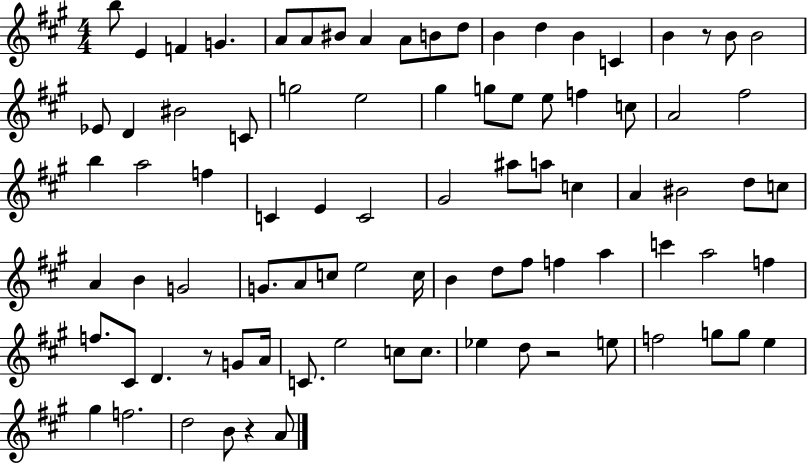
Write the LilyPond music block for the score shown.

{
  \clef treble
  \numericTimeSignature
  \time 4/4
  \key a \major
  b''8 e'4 f'4 g'4. | a'8 a'8 bis'8 a'4 a'8 b'8 d''8 | b'4 d''4 b'4 c'4 | b'4 r8 b'8 b'2 | \break ees'8 d'4 bis'2 c'8 | g''2 e''2 | gis''4 g''8 e''8 e''8 f''4 c''8 | a'2 fis''2 | \break b''4 a''2 f''4 | c'4 e'4 c'2 | gis'2 ais''8 a''8 c''4 | a'4 bis'2 d''8 c''8 | \break a'4 b'4 g'2 | g'8. a'8 c''8 e''2 c''16 | b'4 d''8 fis''8 f''4 a''4 | c'''4 a''2 f''4 | \break f''8. cis'8 d'4. r8 g'8 a'16 | c'8. e''2 c''8 c''8. | ees''4 d''8 r2 e''8 | f''2 g''8 g''8 e''4 | \break gis''4 f''2. | d''2 b'8 r4 a'8 | \bar "|."
}